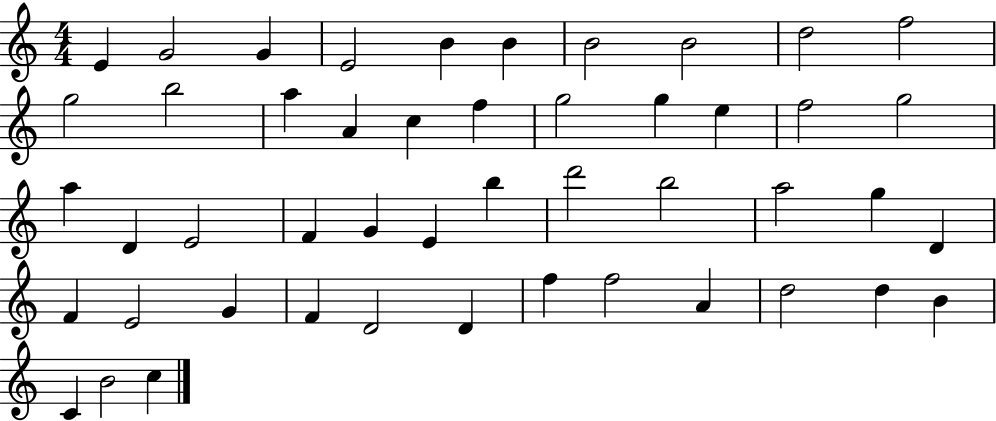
E4/q G4/h G4/q E4/h B4/q B4/q B4/h B4/h D5/h F5/h G5/h B5/h A5/q A4/q C5/q F5/q G5/h G5/q E5/q F5/h G5/h A5/q D4/q E4/h F4/q G4/q E4/q B5/q D6/h B5/h A5/h G5/q D4/q F4/q E4/h G4/q F4/q D4/h D4/q F5/q F5/h A4/q D5/h D5/q B4/q C4/q B4/h C5/q